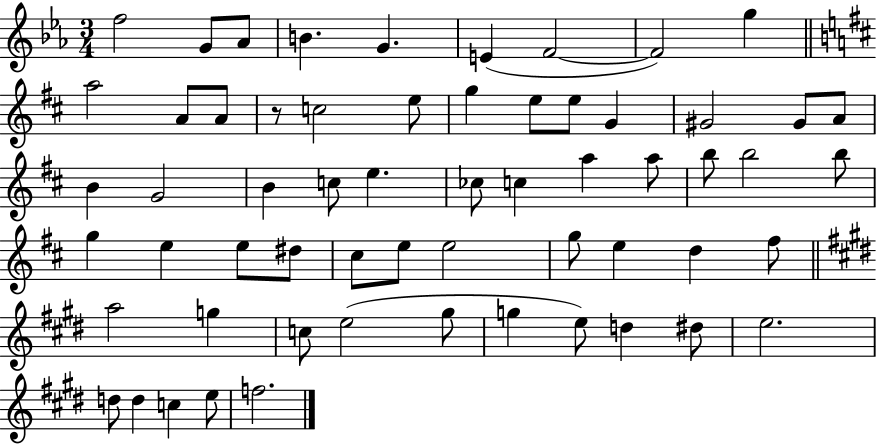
{
  \clef treble
  \numericTimeSignature
  \time 3/4
  \key ees \major
  f''2 g'8 aes'8 | b'4. g'4. | e'4( f'2~ | f'2) g''4 | \break \bar "||" \break \key b \minor a''2 a'8 a'8 | r8 c''2 e''8 | g''4 e''8 e''8 g'4 | gis'2 gis'8 a'8 | \break b'4 g'2 | b'4 c''8 e''4. | ces''8 c''4 a''4 a''8 | b''8 b''2 b''8 | \break g''4 e''4 e''8 dis''8 | cis''8 e''8 e''2 | g''8 e''4 d''4 fis''8 | \bar "||" \break \key e \major a''2 g''4 | c''8 e''2( gis''8 | g''4 e''8) d''4 dis''8 | e''2. | \break d''8 d''4 c''4 e''8 | f''2. | \bar "|."
}